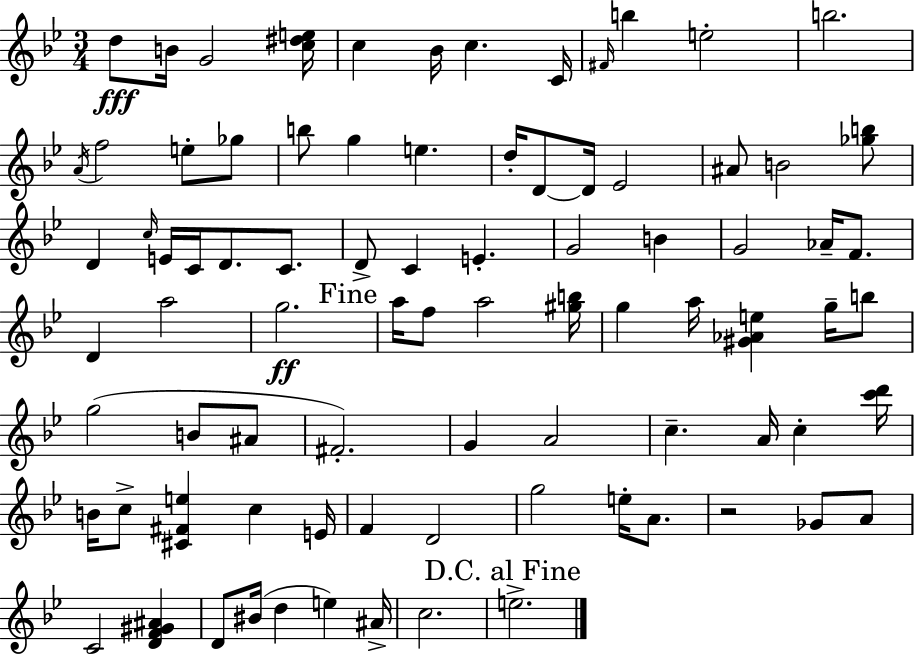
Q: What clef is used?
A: treble